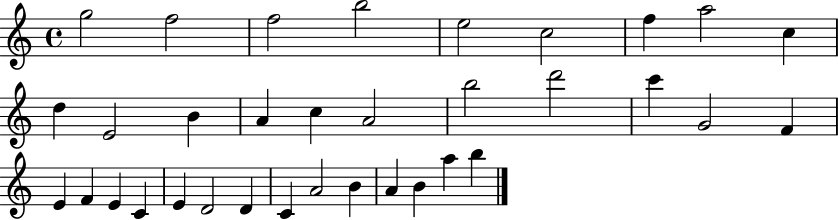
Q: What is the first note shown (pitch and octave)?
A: G5